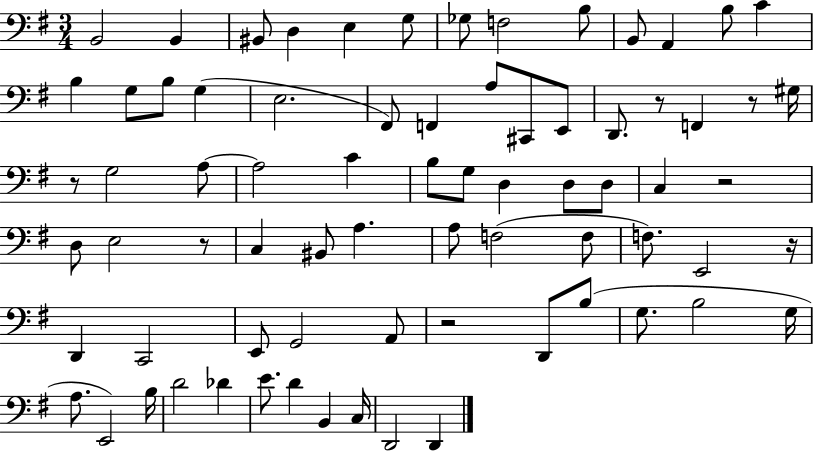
X:1
T:
M:3/4
L:1/8
K:G clef=bass
B,,4 B,,2 | ^B,, D,2 E,2 G, | _G, =F,4 B, | B,, A,,2 B, C2 |
B,2 G, B, (G,2 | E,6 | F,,) =F,,2 A, ^C,, E,, | D,,3/2 z =F,,2 z ^G,/2 |
z G,4 A,- | A,4 C2 | B, G, D,2 D, D, | C,2 z4 |
D, E,4 z | C,2 ^B,, A,3 | A, (=F,4 =F, | =F,3/2) E,,4 z/2 |
D,,2 C,,4 | E,, G,,4 A,, | z4 D,, (B, | G,3/2 B,4 G,/2 |
A,3/2 E,,4) B,/2 | D4 _D2 | E3/2 D2 B,,2 C,/2 | D,,4 D,,2 |]